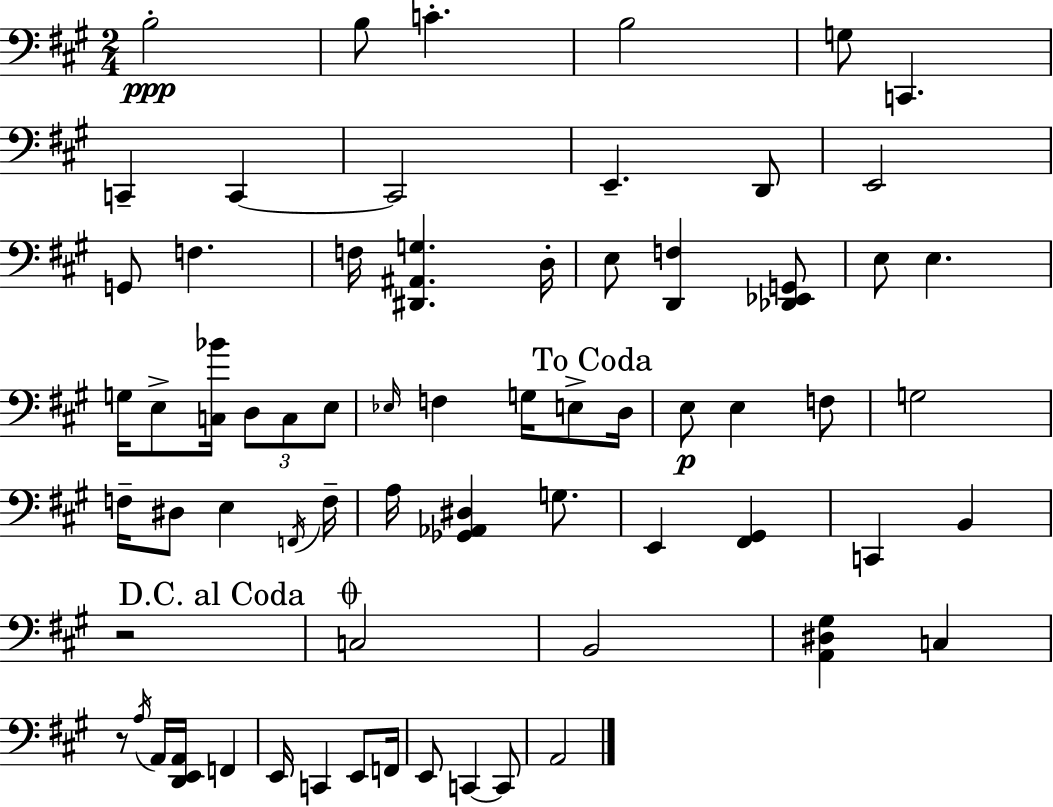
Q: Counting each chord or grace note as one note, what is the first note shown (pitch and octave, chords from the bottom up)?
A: B3